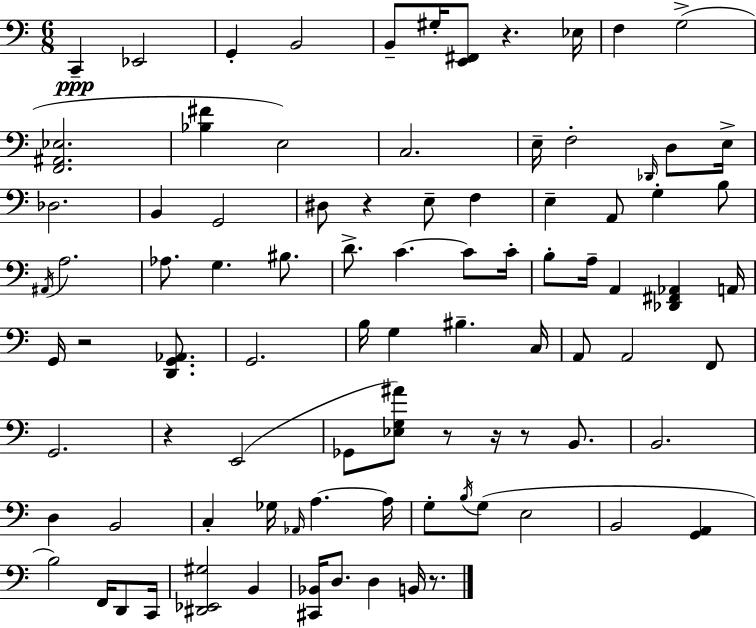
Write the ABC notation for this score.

X:1
T:
M:6/8
L:1/8
K:C clef=bass
!ppp!!tenuto!C,,2 _E,,4 | .G,,2 B,,4 | !tenuto!B,, .^G,/2 [E,,^F,,] z3 _E,/2 | F,2 (!accent!G,4 |
[F,,^A,,_E,]6 | [_B,^F]2 E,4) | C,6 | !tenuto!E,/2 .F,4 {_D,,/2} =D, !accent!E,/2 |
_D,6 | B,,2 G,,4 | ^D, z2 !tenuto!E, F,2 | !tenuto!E,2 A,, .G,2 B, |
{/^A,,/2} =A,6 | _A,3/2 G,3 ^B,3/2 | !accent!D3/2 C3- C .C/2 | .B, !tenuto!A,/2 A,,2 [_D,,^F,,_A,,]2 =A,,/2 |
G,,/2 z4 [D,,G,,_A,,]3/2 | G,,6 | B,/2 G,2 !tenuto!^B,3 C,/2 | A,, A,,4 F,, |
G,,6 | z2 (E,,4 | _G,, [_E,=G,^A]) z z/2 z B,,3/2 | B,,6 |
D,2 B,,4 | .C,2 _G,/2 {_A,,/2} =A,3- =A,/2 | .G, {/B,/2} (G, E,4 | B,,4 [G,,A,,]2 |
B,4) F,,/2 D,, C,,/2 | [^D,,_E,,^G,]4 B,,2 | [^C,,_B,,]/2 D,3/2 D,2 =B,,/2 z3/2 |]